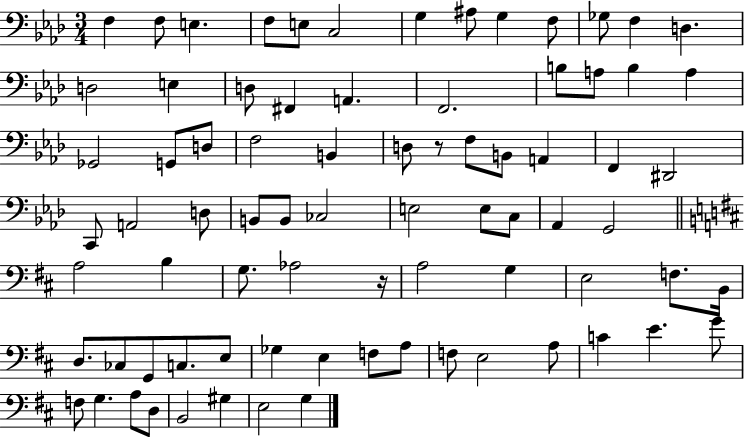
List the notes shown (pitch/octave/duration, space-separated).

F3/q F3/e E3/q. F3/e E3/e C3/h G3/q A#3/e G3/q F3/e Gb3/e F3/q D3/q. D3/h E3/q D3/e F#2/q A2/q. F2/h. B3/e A3/e B3/q A3/q Gb2/h G2/e D3/e F3/h B2/q D3/e R/e F3/e B2/e A2/q F2/q D#2/h C2/e A2/h D3/e B2/e B2/e Cb3/h E3/h E3/e C3/e Ab2/q G2/h A3/h B3/q G3/e. Ab3/h R/s A3/h G3/q E3/h F3/e. B2/s D3/e. Cb3/e G2/e C3/e. E3/e Gb3/q E3/q F3/e A3/e F3/e E3/h A3/e C4/q E4/q. G4/e F3/e G3/q. A3/e D3/e B2/h G#3/q E3/h G3/q